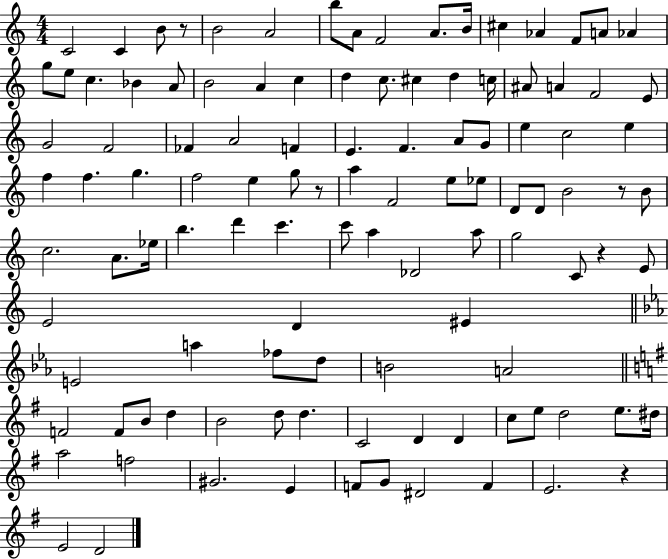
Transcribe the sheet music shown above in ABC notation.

X:1
T:
M:4/4
L:1/8
K:C
C4 C2 B z | B4 A4 | b A F4 A3/2 B/2 | ^c2 _A2 F =A _A2 |
g e c3 _B2 A | B4 A2 c2 | d2 c3/2 ^c2 d2 =c/2 | ^A =A2 F4 E |
G4 F4 | _F2 A4 =F2 | E3 F3 A G | e2 c4 e2 |
f2 f3 g3 | f4 e2 g z | a2 F4 e _e | D D B4 z B |
c6 A3/2 _e/2 | b3 d'2 c'3 | c' a2 _D4 a | g4 C z2 E |
E4 D2 ^E2 ||
K:Eb
=E4 =a2 _f d | =B4 =A4 ||
K:G
=F4 =F B d2 | B4 d d3 | C4 D2 D2 | c e d4 e3/2 ^d/2 |
a4 =f4 | ^G6 E2 | =F G ^D4 =F2 | E6 z2 |
E4 D4 |]